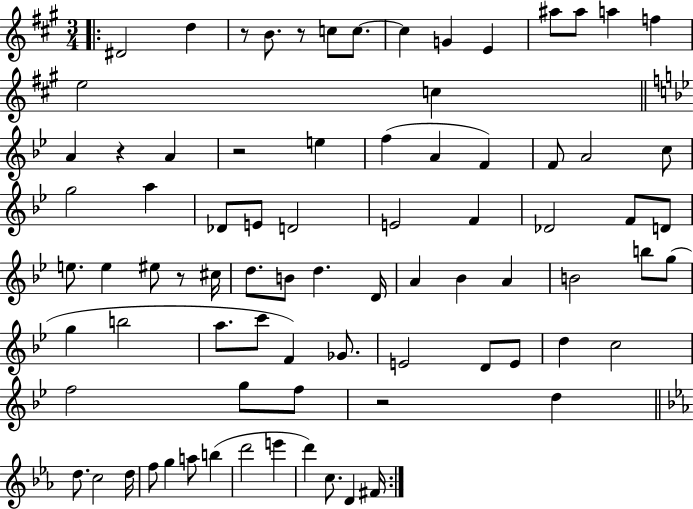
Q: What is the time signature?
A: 3/4